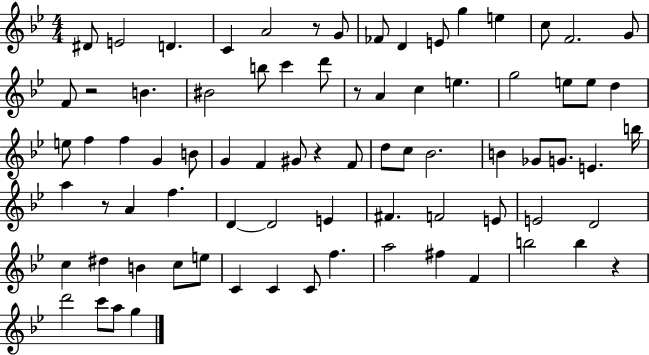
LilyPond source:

{
  \clef treble
  \numericTimeSignature
  \time 4/4
  \key bes \major
  dis'8 e'2 d'4. | c'4 a'2 r8 g'8 | fes'8 d'4 e'8 g''4 e''4 | c''8 f'2. g'8 | \break f'8 r2 b'4. | bis'2 b''8 c'''4 d'''8 | r8 a'4 c''4 e''4. | g''2 e''8 e''8 d''4 | \break e''8 f''4 f''4 g'4 b'8 | g'4 f'4 gis'8 r4 f'8 | d''8 c''8 bes'2. | b'4 ges'8 g'8. e'4. b''16 | \break a''4 r8 a'4 f''4. | d'4~ d'2 e'4 | fis'4. f'2 e'8 | e'2 d'2 | \break c''4 dis''4 b'4 c''8 e''8 | c'4 c'4 c'8 f''4. | a''2 fis''4 f'4 | b''2 b''4 r4 | \break d'''2 c'''8 a''8 g''4 | \bar "|."
}